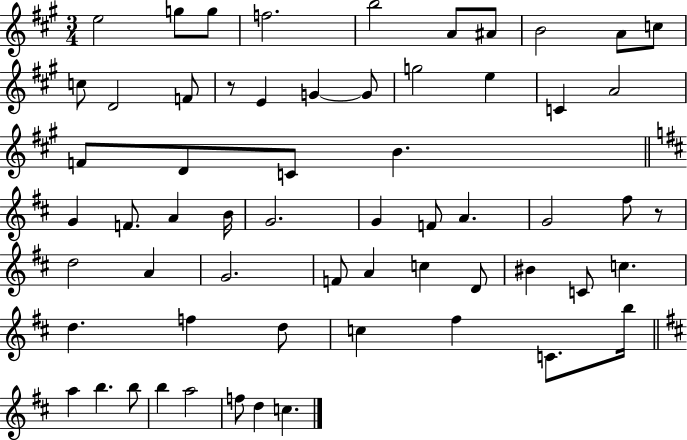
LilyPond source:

{
  \clef treble
  \numericTimeSignature
  \time 3/4
  \key a \major
  e''2 g''8 g''8 | f''2. | b''2 a'8 ais'8 | b'2 a'8 c''8 | \break c''8 d'2 f'8 | r8 e'4 g'4~ g'8 | g''2 e''4 | c'4 a'2 | \break f'8 d'8 c'8 b'4. | \bar "||" \break \key d \major g'4 f'8. a'4 b'16 | g'2. | g'4 f'8 a'4. | g'2 fis''8 r8 | \break d''2 a'4 | g'2. | f'8 a'4 c''4 d'8 | bis'4 c'8 c''4. | \break d''4. f''4 d''8 | c''4 fis''4 c'8. b''16 | \bar "||" \break \key d \major a''4 b''4. b''8 | b''4 a''2 | f''8 d''4 c''4. | \bar "|."
}